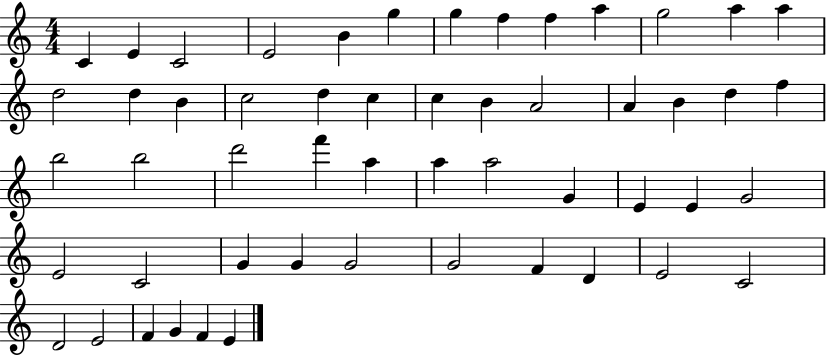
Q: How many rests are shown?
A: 0